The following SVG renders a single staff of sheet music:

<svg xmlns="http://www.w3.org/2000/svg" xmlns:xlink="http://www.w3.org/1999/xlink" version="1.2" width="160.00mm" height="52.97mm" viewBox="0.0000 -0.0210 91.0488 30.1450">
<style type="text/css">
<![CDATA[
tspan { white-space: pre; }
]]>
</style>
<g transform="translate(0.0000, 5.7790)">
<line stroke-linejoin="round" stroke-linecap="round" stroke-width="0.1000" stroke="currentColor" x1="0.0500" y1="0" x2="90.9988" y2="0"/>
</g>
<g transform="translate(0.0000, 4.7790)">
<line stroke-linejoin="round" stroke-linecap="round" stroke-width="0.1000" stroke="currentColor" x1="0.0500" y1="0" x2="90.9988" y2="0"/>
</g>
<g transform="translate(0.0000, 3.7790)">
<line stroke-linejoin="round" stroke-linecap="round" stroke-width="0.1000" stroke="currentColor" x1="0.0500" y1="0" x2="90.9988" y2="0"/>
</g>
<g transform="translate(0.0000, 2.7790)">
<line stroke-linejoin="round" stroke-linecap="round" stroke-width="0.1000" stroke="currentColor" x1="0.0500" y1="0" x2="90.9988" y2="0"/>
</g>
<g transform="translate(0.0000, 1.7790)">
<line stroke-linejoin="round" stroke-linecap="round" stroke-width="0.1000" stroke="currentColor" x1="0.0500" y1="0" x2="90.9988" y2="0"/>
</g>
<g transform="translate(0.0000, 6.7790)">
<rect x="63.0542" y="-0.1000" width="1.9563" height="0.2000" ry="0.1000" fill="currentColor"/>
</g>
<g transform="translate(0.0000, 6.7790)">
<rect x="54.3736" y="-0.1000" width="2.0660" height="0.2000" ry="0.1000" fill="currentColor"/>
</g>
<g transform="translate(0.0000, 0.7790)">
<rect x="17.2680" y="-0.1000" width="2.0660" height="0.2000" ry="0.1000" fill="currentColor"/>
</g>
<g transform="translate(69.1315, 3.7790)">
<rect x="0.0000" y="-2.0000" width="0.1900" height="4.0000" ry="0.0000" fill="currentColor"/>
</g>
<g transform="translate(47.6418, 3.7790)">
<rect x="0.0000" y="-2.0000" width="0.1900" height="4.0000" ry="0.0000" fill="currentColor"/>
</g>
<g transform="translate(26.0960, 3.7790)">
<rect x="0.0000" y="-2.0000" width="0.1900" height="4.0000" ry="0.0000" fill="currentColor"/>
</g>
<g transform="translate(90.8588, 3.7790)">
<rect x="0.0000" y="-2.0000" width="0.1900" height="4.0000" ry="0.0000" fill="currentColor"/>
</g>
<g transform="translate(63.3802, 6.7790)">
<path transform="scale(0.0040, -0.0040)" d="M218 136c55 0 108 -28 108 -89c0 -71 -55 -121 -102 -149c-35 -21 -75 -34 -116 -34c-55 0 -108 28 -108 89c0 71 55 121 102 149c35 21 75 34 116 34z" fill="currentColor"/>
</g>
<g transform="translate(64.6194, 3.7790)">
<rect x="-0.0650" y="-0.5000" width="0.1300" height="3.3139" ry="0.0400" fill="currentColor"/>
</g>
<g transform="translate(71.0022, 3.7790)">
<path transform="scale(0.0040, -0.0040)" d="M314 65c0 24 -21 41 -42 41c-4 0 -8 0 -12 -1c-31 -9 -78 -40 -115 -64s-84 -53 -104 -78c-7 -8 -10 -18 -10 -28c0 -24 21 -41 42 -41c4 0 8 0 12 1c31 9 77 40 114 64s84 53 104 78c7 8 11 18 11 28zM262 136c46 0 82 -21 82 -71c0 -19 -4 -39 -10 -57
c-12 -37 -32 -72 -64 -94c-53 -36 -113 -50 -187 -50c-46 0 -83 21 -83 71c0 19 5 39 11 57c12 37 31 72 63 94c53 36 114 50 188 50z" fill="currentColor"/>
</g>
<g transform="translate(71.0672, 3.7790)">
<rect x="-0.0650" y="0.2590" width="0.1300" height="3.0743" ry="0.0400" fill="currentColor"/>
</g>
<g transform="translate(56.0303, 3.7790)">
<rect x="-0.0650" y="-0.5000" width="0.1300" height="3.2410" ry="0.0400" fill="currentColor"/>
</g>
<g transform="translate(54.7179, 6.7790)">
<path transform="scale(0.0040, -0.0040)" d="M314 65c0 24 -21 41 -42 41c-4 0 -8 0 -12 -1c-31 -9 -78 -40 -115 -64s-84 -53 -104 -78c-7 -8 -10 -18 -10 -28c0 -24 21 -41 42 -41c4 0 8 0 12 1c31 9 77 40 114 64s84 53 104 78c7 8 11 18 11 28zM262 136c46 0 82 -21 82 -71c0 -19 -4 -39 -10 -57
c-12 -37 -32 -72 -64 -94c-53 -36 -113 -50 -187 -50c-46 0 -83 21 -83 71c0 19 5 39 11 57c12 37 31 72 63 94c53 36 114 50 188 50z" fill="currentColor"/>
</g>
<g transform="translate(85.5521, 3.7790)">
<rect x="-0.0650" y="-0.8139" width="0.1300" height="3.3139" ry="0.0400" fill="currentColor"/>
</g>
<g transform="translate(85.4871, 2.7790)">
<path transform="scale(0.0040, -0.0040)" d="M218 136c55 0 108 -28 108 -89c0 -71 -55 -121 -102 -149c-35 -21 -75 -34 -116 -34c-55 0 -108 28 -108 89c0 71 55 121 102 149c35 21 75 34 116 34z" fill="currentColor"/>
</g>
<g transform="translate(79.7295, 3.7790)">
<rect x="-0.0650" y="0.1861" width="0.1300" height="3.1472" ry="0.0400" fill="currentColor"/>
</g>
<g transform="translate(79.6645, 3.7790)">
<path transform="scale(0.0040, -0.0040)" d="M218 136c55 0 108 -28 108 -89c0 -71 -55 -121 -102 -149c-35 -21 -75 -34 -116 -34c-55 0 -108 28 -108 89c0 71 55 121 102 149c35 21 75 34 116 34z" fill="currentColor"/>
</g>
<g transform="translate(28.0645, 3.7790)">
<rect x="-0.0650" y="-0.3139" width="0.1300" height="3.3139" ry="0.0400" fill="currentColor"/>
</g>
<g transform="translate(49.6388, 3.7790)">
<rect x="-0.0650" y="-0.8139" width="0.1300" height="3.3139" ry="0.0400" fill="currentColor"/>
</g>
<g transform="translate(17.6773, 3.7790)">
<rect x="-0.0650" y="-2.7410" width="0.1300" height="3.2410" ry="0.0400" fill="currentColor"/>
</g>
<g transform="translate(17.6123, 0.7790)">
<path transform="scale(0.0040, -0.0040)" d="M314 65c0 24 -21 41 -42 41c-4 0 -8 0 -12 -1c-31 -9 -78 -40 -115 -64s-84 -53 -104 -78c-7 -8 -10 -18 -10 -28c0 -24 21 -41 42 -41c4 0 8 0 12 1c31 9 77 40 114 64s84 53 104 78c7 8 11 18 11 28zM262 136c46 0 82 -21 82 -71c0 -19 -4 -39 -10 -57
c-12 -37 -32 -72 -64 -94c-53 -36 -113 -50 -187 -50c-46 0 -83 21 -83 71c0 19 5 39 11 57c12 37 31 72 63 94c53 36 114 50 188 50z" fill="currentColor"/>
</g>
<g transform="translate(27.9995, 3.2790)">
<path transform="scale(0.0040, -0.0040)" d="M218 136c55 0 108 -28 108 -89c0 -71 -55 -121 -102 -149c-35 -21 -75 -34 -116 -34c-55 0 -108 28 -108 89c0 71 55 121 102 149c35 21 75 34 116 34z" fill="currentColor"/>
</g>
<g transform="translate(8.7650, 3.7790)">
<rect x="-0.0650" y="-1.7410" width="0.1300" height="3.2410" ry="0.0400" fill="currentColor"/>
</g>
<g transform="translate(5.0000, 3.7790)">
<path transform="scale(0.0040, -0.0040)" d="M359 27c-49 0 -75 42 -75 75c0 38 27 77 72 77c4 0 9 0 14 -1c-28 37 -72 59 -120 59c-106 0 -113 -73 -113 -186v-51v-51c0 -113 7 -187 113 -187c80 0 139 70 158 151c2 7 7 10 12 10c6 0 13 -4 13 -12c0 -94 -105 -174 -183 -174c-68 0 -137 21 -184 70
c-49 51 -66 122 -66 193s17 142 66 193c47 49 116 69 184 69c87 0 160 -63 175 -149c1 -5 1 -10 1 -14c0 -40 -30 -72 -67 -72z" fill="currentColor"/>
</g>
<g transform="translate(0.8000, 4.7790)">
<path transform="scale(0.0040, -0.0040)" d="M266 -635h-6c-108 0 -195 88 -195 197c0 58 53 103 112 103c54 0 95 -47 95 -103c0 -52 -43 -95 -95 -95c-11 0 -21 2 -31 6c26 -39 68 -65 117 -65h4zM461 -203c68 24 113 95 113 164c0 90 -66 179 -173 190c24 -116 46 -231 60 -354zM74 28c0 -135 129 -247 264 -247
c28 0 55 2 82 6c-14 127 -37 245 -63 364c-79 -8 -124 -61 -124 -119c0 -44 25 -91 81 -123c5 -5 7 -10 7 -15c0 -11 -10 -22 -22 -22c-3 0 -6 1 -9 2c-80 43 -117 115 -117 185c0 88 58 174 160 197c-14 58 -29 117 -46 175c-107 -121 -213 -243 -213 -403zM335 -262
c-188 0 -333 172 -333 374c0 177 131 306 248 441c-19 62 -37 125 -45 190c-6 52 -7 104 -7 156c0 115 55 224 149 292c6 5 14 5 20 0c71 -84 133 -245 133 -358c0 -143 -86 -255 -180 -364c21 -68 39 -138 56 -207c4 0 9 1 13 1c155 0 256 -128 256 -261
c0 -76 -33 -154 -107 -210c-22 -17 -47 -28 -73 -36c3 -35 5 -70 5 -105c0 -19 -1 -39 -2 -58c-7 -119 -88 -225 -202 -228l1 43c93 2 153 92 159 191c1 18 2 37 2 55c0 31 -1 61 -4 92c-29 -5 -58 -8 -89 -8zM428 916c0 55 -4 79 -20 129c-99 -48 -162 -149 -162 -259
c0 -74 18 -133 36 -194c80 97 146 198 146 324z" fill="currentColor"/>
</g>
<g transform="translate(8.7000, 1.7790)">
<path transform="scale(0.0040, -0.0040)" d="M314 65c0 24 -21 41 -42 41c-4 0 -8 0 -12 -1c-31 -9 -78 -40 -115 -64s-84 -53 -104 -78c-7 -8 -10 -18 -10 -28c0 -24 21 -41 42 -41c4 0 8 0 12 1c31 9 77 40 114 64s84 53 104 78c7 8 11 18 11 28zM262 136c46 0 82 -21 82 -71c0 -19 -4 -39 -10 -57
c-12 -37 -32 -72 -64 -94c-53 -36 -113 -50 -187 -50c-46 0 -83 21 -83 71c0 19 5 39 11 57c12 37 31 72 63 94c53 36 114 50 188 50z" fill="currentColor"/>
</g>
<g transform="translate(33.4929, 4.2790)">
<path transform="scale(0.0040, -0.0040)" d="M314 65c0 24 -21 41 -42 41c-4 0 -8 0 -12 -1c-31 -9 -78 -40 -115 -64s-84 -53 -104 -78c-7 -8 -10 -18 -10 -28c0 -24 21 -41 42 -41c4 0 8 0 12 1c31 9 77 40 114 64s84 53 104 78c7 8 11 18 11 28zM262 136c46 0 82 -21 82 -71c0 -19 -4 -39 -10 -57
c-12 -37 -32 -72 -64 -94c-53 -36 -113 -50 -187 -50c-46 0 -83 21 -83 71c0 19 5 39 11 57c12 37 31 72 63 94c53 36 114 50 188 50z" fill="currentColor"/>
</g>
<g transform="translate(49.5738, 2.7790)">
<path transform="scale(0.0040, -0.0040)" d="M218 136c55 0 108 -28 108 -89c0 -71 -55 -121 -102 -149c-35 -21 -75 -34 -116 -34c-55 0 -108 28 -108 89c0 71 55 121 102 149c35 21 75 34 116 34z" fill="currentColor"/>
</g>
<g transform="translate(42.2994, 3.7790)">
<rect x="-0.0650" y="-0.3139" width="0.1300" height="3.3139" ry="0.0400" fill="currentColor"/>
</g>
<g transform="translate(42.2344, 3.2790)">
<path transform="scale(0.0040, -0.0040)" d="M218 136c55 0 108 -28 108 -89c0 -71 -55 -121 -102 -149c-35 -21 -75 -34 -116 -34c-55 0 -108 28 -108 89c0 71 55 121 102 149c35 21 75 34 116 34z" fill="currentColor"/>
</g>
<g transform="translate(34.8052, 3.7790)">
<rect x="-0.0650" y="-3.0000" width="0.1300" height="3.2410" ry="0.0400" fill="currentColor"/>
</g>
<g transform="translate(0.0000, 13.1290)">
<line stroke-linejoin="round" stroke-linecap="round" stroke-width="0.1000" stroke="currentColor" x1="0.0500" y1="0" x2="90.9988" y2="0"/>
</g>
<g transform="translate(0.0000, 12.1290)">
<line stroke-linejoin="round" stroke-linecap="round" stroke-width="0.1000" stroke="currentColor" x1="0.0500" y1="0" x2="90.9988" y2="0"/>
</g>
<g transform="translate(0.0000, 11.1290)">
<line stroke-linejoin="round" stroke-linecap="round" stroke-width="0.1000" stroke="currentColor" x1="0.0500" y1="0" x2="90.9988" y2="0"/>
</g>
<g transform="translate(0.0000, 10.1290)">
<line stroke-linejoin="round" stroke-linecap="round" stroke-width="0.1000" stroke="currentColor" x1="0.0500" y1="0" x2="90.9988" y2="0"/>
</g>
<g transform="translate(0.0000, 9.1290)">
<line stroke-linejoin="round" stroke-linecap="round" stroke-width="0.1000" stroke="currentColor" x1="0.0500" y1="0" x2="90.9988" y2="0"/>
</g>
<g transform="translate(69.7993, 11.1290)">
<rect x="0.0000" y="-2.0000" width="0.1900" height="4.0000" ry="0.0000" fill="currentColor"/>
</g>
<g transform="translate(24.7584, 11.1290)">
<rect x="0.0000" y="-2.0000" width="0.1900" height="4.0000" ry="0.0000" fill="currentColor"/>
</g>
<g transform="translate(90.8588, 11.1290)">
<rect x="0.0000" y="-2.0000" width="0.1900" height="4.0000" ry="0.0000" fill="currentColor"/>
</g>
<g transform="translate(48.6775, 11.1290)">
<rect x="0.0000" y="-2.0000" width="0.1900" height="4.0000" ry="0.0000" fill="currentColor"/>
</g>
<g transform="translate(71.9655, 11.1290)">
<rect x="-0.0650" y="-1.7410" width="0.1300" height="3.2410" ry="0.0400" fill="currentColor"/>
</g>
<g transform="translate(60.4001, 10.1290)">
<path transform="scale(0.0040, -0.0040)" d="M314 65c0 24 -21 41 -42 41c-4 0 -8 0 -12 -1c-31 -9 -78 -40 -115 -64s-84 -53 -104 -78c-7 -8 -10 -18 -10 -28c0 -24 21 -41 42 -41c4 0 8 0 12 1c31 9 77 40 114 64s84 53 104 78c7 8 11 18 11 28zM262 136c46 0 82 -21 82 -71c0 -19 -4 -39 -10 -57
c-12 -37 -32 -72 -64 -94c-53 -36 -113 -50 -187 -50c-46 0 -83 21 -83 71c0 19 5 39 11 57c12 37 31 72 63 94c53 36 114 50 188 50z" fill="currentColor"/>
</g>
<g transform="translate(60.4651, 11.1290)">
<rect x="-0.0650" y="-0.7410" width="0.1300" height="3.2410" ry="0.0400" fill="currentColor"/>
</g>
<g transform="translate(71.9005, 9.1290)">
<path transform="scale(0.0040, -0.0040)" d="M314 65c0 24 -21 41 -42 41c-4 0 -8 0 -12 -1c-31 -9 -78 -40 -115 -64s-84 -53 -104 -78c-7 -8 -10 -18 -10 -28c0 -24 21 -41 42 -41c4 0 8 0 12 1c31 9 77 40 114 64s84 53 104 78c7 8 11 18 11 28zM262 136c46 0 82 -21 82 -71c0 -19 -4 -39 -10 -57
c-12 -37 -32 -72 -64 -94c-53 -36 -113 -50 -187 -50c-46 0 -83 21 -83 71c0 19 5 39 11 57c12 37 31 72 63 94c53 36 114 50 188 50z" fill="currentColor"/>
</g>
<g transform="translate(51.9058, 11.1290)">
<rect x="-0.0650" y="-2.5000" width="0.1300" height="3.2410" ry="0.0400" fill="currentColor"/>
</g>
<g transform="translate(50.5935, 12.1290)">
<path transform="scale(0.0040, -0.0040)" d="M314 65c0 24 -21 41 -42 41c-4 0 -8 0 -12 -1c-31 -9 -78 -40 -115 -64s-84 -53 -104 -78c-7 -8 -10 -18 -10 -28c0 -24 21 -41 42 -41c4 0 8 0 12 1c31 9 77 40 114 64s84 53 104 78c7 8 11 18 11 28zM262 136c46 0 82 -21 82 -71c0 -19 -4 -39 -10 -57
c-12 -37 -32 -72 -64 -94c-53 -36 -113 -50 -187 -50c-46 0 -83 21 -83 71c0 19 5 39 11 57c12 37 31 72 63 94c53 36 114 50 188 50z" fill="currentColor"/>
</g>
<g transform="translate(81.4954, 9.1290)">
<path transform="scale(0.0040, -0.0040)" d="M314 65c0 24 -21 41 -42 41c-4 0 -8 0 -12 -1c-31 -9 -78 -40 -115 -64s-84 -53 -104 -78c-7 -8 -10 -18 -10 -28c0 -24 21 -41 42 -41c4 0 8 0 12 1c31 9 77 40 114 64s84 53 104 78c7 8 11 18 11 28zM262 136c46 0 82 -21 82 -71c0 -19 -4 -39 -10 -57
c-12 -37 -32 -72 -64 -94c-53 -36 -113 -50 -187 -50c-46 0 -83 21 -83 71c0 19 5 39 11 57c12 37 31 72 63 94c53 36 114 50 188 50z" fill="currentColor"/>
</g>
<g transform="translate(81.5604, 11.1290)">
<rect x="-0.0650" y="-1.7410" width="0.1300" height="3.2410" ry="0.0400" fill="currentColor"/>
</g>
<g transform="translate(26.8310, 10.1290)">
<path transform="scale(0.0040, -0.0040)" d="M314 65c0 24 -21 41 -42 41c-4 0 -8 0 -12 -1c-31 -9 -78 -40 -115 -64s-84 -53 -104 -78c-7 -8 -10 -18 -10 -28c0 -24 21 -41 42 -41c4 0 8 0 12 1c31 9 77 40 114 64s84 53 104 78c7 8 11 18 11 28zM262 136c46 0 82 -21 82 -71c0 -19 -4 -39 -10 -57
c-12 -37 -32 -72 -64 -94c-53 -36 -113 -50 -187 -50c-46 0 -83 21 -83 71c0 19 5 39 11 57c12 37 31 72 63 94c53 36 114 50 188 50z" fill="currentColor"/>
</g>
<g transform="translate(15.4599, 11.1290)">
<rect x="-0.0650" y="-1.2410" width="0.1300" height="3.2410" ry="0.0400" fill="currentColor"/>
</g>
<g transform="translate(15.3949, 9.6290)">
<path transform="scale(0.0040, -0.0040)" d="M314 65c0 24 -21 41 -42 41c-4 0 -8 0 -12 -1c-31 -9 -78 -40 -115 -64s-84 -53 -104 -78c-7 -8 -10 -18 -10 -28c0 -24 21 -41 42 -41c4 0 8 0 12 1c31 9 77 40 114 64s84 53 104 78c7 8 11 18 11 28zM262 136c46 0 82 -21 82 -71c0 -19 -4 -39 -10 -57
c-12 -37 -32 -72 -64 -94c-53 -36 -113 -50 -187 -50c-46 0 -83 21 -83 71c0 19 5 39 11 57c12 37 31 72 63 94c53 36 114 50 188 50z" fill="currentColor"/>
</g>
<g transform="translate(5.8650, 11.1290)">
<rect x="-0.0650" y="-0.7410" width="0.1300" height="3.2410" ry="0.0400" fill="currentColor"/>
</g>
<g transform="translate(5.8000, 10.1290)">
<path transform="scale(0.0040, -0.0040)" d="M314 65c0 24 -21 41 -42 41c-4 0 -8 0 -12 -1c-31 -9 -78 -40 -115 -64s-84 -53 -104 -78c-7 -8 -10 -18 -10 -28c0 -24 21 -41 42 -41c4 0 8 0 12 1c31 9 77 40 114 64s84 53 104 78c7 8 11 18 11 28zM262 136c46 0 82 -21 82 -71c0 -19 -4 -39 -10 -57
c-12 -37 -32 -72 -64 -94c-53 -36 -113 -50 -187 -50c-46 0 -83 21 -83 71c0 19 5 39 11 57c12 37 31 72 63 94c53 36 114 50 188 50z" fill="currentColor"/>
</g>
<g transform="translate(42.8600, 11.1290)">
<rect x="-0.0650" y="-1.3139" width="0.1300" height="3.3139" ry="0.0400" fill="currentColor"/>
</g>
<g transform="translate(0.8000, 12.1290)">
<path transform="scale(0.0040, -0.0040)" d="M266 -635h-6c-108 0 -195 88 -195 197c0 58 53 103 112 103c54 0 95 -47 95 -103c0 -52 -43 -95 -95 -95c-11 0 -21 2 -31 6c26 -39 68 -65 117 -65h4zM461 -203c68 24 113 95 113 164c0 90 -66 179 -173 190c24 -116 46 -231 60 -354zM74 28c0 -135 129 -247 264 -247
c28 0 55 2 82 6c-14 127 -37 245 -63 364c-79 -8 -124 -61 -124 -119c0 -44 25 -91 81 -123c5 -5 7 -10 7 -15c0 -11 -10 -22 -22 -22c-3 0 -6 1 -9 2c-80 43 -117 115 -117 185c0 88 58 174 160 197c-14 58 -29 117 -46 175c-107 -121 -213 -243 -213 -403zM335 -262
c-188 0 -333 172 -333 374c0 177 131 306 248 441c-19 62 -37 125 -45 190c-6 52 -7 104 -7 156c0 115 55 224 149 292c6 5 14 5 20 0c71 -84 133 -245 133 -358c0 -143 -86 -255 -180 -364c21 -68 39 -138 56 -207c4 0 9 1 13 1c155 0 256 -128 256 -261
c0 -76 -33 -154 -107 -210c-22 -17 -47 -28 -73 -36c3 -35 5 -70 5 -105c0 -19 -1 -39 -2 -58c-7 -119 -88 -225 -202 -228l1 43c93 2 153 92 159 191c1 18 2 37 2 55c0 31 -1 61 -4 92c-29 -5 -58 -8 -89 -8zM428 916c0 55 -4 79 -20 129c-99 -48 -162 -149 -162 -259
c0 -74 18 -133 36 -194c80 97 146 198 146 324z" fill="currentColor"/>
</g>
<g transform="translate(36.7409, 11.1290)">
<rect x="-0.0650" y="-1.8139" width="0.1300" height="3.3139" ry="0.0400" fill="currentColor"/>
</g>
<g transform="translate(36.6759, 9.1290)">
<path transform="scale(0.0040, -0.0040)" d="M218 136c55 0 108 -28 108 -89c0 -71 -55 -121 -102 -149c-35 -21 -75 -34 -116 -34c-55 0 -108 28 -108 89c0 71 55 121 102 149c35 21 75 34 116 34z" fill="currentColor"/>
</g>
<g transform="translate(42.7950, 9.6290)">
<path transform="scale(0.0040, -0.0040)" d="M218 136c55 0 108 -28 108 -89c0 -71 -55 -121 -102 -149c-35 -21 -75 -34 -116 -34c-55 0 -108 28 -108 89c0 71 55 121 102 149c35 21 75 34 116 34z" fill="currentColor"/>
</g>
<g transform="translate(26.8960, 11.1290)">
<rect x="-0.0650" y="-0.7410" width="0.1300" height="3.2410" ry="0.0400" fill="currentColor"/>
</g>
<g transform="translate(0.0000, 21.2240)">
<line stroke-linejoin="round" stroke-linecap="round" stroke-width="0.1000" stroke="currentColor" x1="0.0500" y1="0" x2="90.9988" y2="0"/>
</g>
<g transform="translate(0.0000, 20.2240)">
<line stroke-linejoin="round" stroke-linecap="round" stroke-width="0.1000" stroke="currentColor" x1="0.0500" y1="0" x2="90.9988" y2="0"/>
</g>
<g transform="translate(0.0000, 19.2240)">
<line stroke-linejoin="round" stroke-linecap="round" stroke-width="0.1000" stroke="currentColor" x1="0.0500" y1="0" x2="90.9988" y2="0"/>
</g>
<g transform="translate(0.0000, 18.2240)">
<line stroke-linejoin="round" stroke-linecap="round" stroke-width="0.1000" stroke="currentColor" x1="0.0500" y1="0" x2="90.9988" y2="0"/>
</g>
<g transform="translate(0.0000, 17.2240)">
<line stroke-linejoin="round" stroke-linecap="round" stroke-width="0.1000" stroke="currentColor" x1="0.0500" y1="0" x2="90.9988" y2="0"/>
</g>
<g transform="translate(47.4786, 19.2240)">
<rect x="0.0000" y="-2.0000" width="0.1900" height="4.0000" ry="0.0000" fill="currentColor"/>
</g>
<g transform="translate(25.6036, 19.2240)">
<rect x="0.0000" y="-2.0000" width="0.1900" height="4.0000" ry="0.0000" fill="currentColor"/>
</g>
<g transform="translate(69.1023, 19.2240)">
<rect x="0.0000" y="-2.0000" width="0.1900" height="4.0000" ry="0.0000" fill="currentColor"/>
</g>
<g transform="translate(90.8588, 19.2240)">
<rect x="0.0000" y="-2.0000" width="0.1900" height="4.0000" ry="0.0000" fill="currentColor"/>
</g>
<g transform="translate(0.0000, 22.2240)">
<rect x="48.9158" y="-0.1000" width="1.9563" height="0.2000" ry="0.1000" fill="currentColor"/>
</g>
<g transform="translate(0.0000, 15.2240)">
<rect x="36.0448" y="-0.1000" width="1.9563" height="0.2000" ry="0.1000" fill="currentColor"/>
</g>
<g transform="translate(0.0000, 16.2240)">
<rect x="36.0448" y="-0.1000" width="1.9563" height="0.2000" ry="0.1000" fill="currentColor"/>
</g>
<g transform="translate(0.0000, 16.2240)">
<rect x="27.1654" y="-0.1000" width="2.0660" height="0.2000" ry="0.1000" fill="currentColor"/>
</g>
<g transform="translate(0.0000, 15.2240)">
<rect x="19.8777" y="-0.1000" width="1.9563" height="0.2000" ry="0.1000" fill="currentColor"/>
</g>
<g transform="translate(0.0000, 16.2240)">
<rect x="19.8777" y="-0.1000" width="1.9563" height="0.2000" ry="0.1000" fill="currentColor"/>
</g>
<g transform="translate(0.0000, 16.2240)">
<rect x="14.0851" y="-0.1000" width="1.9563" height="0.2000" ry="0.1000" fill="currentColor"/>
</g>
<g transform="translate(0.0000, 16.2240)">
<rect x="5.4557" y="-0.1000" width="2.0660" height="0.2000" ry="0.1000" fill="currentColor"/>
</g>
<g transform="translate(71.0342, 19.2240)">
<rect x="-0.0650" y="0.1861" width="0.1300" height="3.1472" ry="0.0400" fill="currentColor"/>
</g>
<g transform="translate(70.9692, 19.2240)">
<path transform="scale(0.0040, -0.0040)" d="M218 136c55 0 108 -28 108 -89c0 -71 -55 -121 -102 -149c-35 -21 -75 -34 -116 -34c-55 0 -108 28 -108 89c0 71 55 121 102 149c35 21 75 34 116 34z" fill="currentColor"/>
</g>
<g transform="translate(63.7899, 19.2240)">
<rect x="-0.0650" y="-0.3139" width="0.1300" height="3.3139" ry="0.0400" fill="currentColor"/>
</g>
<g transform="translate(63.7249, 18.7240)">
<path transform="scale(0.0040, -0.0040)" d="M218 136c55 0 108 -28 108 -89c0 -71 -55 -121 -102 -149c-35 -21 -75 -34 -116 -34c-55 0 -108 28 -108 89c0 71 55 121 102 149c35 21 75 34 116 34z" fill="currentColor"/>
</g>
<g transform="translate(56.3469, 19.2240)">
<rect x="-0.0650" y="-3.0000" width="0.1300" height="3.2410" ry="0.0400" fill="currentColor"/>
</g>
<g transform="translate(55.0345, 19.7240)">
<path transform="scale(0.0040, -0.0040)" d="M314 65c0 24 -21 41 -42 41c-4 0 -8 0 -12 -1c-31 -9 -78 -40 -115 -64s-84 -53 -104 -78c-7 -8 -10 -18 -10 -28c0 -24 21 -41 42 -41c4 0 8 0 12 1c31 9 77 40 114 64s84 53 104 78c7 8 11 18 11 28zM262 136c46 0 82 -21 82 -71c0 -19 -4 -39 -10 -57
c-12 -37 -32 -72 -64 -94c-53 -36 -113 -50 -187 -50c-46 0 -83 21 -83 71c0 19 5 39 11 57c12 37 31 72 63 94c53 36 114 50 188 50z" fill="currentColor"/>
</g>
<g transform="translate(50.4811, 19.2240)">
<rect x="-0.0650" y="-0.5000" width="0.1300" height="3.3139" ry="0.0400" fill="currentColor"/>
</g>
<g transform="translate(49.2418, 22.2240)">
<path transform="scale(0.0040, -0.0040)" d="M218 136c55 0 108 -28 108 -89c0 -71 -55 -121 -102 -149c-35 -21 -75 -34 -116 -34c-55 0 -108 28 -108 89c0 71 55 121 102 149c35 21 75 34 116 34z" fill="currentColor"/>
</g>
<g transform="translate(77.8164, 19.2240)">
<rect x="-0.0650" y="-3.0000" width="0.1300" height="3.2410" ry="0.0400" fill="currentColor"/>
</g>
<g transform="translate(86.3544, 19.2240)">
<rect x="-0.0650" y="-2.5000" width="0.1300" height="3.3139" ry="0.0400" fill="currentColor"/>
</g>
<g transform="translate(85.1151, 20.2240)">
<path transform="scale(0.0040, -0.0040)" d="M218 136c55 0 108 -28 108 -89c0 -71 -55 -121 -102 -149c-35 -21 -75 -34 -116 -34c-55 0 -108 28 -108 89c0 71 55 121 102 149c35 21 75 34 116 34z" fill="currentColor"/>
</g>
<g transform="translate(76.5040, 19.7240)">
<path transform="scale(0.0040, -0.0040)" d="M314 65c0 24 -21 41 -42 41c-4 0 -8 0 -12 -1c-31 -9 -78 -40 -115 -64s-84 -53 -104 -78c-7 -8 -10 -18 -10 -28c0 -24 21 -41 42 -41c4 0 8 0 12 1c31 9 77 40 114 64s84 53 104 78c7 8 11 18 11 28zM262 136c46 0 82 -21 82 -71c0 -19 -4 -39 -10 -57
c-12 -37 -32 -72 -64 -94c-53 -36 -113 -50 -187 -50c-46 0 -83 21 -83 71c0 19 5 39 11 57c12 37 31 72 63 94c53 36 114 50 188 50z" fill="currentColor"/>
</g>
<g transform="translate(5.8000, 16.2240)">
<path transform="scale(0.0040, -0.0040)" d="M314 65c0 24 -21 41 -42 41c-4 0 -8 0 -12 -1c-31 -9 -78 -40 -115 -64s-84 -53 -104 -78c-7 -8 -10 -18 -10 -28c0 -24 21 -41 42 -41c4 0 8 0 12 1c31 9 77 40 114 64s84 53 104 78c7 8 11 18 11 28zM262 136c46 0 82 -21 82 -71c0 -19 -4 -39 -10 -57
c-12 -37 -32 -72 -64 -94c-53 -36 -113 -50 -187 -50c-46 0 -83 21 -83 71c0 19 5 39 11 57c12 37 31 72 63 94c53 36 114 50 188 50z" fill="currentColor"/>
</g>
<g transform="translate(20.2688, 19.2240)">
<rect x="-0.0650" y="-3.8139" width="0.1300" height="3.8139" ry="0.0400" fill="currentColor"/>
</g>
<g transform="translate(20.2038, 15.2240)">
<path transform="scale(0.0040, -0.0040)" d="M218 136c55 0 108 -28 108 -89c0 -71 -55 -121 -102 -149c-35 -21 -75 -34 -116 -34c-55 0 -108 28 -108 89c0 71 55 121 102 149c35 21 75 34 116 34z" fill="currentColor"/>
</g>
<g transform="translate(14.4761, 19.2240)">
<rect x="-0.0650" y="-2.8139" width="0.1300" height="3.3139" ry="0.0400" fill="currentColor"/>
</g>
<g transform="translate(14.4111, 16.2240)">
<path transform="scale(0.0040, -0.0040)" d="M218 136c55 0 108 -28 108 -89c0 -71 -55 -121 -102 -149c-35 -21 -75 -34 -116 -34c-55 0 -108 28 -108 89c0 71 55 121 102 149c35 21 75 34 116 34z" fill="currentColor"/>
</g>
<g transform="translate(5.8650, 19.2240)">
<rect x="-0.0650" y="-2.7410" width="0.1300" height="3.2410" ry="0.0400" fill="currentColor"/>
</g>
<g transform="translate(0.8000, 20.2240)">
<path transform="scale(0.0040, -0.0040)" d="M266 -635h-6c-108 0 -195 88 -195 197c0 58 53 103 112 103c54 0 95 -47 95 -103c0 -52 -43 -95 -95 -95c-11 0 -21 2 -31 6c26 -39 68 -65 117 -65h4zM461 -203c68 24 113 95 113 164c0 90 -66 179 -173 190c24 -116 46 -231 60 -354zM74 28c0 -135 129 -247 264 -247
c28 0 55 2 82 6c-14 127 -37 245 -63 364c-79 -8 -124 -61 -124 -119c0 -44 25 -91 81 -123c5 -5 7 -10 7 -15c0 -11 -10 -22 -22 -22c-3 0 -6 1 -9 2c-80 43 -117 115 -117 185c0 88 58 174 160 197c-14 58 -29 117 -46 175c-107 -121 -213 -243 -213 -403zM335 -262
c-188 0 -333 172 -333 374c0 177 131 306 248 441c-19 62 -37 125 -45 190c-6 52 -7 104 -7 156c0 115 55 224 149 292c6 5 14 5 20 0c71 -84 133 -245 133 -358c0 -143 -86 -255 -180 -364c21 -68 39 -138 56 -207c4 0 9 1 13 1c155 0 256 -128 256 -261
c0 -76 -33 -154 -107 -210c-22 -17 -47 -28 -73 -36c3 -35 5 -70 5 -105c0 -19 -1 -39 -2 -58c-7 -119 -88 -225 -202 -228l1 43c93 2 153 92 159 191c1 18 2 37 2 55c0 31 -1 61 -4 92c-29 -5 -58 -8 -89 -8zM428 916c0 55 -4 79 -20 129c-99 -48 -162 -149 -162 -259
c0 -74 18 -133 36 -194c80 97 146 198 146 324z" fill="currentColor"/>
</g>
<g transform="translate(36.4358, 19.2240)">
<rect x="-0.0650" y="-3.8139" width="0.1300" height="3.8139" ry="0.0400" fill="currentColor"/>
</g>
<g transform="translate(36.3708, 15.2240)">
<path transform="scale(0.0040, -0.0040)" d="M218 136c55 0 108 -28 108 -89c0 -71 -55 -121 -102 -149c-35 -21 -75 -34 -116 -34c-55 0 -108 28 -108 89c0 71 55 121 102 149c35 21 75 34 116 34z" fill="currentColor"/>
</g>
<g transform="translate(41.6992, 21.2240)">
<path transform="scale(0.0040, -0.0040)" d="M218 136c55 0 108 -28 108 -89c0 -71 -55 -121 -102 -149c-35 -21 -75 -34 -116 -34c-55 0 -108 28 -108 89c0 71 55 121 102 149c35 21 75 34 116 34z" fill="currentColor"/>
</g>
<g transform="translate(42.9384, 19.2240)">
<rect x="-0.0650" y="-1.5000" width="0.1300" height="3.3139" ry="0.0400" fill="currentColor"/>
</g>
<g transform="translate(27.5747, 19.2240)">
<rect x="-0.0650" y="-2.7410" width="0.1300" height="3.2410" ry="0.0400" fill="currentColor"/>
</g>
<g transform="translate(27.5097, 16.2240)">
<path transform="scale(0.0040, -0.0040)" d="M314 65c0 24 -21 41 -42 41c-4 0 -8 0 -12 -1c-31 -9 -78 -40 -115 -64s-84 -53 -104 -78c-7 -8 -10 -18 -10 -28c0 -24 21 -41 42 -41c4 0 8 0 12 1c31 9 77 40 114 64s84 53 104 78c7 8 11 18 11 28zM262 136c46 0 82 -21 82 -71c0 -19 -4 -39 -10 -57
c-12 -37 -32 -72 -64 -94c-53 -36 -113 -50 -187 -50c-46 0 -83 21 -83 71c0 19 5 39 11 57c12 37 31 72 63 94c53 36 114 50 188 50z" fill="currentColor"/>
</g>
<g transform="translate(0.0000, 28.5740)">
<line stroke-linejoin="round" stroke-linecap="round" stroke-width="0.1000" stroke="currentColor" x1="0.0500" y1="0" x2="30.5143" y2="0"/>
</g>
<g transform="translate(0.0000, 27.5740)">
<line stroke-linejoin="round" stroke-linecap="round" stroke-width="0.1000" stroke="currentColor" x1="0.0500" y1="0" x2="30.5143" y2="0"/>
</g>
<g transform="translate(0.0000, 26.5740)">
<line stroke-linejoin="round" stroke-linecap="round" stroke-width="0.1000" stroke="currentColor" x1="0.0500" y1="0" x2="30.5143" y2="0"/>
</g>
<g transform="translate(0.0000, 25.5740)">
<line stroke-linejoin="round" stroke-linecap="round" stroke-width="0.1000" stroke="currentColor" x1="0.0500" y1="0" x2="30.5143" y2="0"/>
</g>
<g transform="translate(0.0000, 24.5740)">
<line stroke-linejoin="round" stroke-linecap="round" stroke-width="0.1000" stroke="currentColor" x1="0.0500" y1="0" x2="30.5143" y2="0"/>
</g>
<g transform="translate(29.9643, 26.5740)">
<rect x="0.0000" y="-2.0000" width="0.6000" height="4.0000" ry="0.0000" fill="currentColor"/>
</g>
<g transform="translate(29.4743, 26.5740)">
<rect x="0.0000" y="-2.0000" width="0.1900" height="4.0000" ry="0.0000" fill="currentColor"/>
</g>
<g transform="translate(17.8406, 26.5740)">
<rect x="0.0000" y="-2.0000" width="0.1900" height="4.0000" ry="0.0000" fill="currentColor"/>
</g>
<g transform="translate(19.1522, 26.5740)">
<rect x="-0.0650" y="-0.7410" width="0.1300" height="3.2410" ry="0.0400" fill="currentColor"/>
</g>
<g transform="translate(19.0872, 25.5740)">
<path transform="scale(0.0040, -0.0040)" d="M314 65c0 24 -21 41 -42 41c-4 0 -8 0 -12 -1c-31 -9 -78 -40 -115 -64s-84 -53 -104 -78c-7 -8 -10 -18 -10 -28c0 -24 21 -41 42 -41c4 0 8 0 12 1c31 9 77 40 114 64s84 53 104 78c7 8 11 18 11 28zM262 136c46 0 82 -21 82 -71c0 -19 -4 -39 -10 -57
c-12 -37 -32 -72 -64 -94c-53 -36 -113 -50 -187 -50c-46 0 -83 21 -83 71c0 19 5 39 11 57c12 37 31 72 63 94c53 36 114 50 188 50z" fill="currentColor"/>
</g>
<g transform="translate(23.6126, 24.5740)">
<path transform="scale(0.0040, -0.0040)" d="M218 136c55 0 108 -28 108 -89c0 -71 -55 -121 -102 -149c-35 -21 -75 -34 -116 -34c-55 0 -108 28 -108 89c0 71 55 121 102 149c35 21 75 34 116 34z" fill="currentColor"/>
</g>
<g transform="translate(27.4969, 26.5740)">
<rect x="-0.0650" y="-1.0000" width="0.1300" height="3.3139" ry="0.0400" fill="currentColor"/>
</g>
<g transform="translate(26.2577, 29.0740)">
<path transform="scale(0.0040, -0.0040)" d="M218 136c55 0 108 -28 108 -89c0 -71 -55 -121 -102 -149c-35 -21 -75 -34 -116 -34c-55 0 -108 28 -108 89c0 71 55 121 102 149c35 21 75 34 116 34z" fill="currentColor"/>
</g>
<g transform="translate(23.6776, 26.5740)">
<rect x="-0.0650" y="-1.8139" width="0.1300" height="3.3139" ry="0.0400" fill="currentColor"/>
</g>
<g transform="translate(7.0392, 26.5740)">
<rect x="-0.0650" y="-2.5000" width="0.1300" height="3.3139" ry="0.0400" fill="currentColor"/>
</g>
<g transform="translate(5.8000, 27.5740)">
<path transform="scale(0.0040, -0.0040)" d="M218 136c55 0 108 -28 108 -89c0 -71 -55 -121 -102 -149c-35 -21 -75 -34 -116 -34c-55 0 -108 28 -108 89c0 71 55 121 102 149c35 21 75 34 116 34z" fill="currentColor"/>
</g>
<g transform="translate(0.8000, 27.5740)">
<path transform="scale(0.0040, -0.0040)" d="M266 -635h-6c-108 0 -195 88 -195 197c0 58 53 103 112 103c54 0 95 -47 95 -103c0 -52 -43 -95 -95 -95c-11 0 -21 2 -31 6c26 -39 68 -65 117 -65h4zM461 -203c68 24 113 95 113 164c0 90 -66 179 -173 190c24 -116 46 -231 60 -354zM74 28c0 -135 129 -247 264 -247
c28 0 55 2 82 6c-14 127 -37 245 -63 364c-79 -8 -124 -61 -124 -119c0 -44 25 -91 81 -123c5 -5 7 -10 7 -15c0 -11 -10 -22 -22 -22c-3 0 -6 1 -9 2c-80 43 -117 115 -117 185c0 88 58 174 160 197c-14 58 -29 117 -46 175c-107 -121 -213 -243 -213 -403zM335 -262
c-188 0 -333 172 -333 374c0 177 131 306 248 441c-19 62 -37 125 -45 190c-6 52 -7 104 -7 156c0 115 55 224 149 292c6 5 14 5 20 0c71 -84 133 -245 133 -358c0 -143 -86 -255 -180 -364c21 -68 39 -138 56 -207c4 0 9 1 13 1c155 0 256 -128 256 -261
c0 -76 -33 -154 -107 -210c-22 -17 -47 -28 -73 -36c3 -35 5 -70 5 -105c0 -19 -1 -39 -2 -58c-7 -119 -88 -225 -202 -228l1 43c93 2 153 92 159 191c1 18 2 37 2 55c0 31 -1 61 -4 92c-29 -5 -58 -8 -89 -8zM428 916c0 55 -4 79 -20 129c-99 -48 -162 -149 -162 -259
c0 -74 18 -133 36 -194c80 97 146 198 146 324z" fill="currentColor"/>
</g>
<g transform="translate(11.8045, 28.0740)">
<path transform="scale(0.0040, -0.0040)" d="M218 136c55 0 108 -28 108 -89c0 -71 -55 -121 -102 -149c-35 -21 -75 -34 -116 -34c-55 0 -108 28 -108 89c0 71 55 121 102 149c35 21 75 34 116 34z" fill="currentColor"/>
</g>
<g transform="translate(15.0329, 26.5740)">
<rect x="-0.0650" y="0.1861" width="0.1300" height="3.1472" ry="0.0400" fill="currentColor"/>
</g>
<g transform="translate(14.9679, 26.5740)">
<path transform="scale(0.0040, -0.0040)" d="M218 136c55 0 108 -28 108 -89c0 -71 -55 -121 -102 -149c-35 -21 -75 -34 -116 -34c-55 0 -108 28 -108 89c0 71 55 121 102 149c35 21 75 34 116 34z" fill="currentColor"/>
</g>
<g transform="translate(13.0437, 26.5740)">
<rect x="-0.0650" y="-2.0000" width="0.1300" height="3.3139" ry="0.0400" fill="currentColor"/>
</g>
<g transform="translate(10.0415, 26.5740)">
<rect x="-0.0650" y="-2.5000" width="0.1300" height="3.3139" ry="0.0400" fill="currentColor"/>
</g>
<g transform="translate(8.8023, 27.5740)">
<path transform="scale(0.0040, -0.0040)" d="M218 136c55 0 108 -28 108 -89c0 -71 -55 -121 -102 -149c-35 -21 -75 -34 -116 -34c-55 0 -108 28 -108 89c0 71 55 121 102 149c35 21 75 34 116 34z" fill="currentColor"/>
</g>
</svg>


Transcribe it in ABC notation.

X:1
T:
M:C
L:1/8
K:C
f4 a4 | c2 A4 c2 | d2 C4 C2 | B4 B2 d2 |
d4 e4 | d4 f2 e2 | G4 d4 | f4 f4 |
a4 a2 c'2 | a4 c'2 E2 | C2 A4 c2 | B2 A4 G2 |
G2 G2 F2 B2 | d4 f2 D2 |]